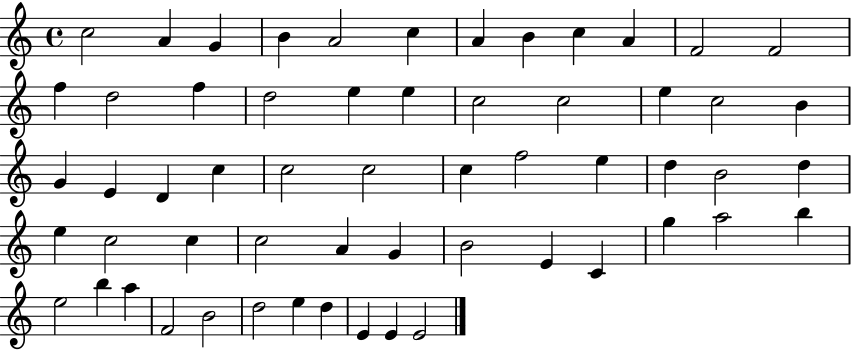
X:1
T:
M:C
L:1/8
K:C
c4 A2 G2 | B2 A4 c2 | A2 B2 c2 A2 | F4 F4 |
f2 d4 f2 | d4 e2 e2 | c4 c4 | e2 c4 B2 |
G2 E2 D2 c2 | c4 c4 | c2 f4 e2 | d2 B4 d2 |
e2 c4 c2 | c4 A2 G2 | B4 E2 C2 | g2 a4 b2 |
e4 b2 a2 | F4 B4 | d4 e2 d2 | E2 E2 E4 |]